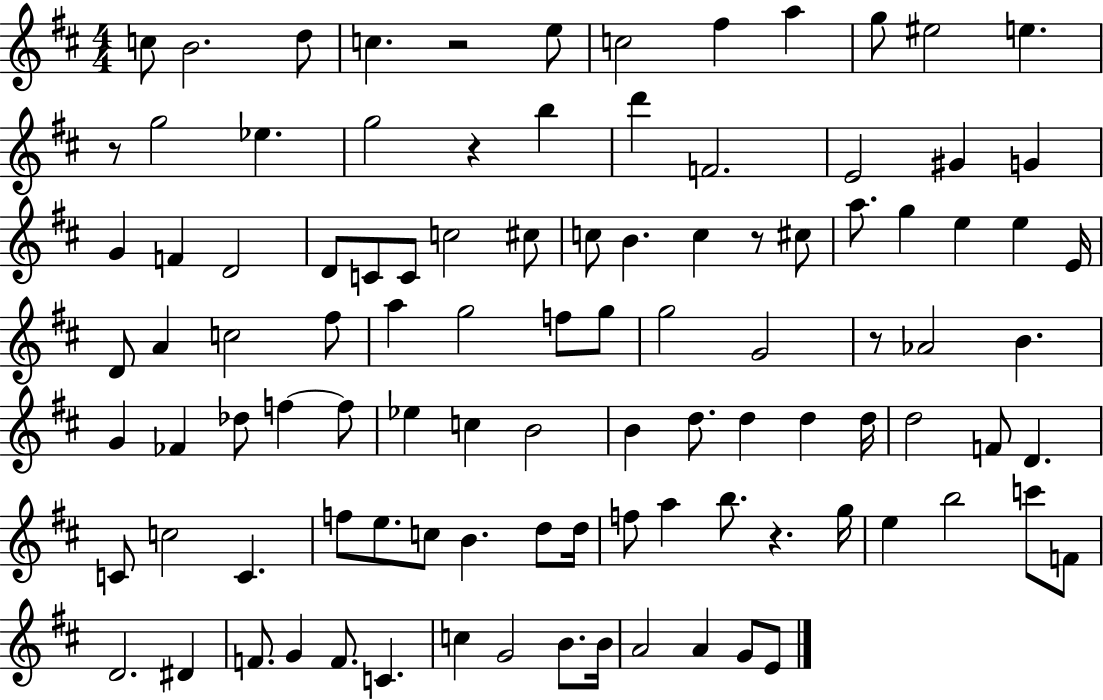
C5/e B4/h. D5/e C5/q. R/h E5/e C5/h F#5/q A5/q G5/e E#5/h E5/q. R/e G5/h Eb5/q. G5/h R/q B5/q D6/q F4/h. E4/h G#4/q G4/q G4/q F4/q D4/h D4/e C4/e C4/e C5/h C#5/e C5/e B4/q. C5/q R/e C#5/e A5/e. G5/q E5/q E5/q E4/s D4/e A4/q C5/h F#5/e A5/q G5/h F5/e G5/e G5/h G4/h R/e Ab4/h B4/q. G4/q Fb4/q Db5/e F5/q F5/e Eb5/q C5/q B4/h B4/q D5/e. D5/q D5/q D5/s D5/h F4/e D4/q. C4/e C5/h C4/q. F5/e E5/e. C5/e B4/q. D5/e D5/s F5/e A5/q B5/e. R/q. G5/s E5/q B5/h C6/e F4/e D4/h. D#4/q F4/e. G4/q F4/e. C4/q. C5/q G4/h B4/e. B4/s A4/h A4/q G4/e E4/e